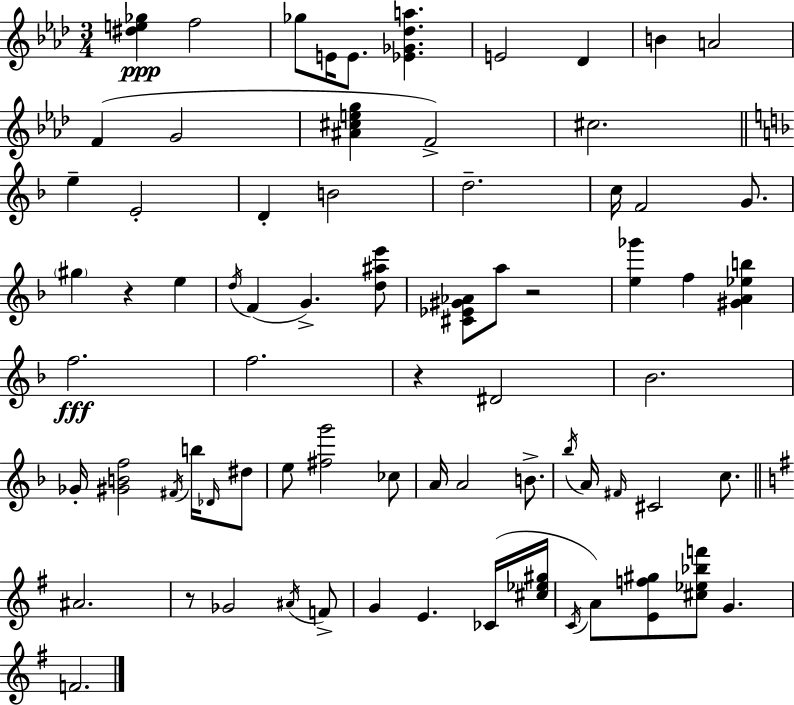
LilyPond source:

{
  \clef treble
  \numericTimeSignature
  \time 3/4
  \key f \minor
  <dis'' e'' ges''>4\ppp f''2 | ges''8 e'16 e'8. <ees' ges' des'' a''>4. | e'2 des'4 | b'4 a'2 | \break f'4( g'2 | <ais' cis'' e'' g''>4 f'2->) | cis''2. | \bar "||" \break \key f \major e''4-- e'2-. | d'4-. b'2 | d''2.-- | c''16 f'2 g'8. | \break \parenthesize gis''4 r4 e''4 | \acciaccatura { d''16 }( f'4 g'4.->) <d'' ais'' e'''>8 | <cis' ees' gis' aes'>8 a''8 r2 | <e'' ges'''>4 f''4 <gis' a' ees'' b''>4 | \break f''2.\fff | f''2. | r4 dis'2 | bes'2. | \break ges'16-. <gis' b' f''>2 \acciaccatura { fis'16 } b''16 \grace { des'16 } dis''8 | e''8 <fis'' g'''>2 ces''8 | a'16 a'2 b'8.-> | \acciaccatura { bes''16 } a'16 \grace { fis'16 } cis'2 c''8. | \break \bar "||" \break \key g \major ais'2. | r8 ges'2 \acciaccatura { ais'16 } f'8-> | g'4 e'4. ces'16( <cis'' ees'' gis''>16 | \acciaccatura { c'16 } a'8) <e' f'' gis''>8 <cis'' ees'' bes'' f'''>8 g'4. | \break f'2. | \bar "|."
}